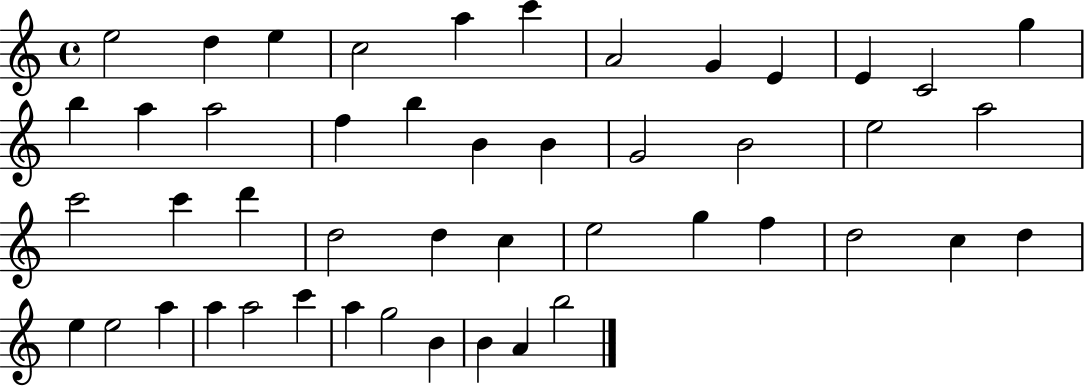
{
  \clef treble
  \time 4/4
  \defaultTimeSignature
  \key c \major
  e''2 d''4 e''4 | c''2 a''4 c'''4 | a'2 g'4 e'4 | e'4 c'2 g''4 | \break b''4 a''4 a''2 | f''4 b''4 b'4 b'4 | g'2 b'2 | e''2 a''2 | \break c'''2 c'''4 d'''4 | d''2 d''4 c''4 | e''2 g''4 f''4 | d''2 c''4 d''4 | \break e''4 e''2 a''4 | a''4 a''2 c'''4 | a''4 g''2 b'4 | b'4 a'4 b''2 | \break \bar "|."
}